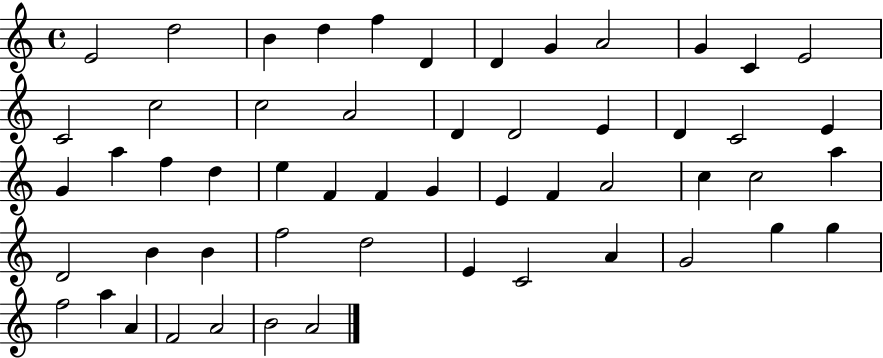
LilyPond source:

{
  \clef treble
  \time 4/4
  \defaultTimeSignature
  \key c \major
  e'2 d''2 | b'4 d''4 f''4 d'4 | d'4 g'4 a'2 | g'4 c'4 e'2 | \break c'2 c''2 | c''2 a'2 | d'4 d'2 e'4 | d'4 c'2 e'4 | \break g'4 a''4 f''4 d''4 | e''4 f'4 f'4 g'4 | e'4 f'4 a'2 | c''4 c''2 a''4 | \break d'2 b'4 b'4 | f''2 d''2 | e'4 c'2 a'4 | g'2 g''4 g''4 | \break f''2 a''4 a'4 | f'2 a'2 | b'2 a'2 | \bar "|."
}